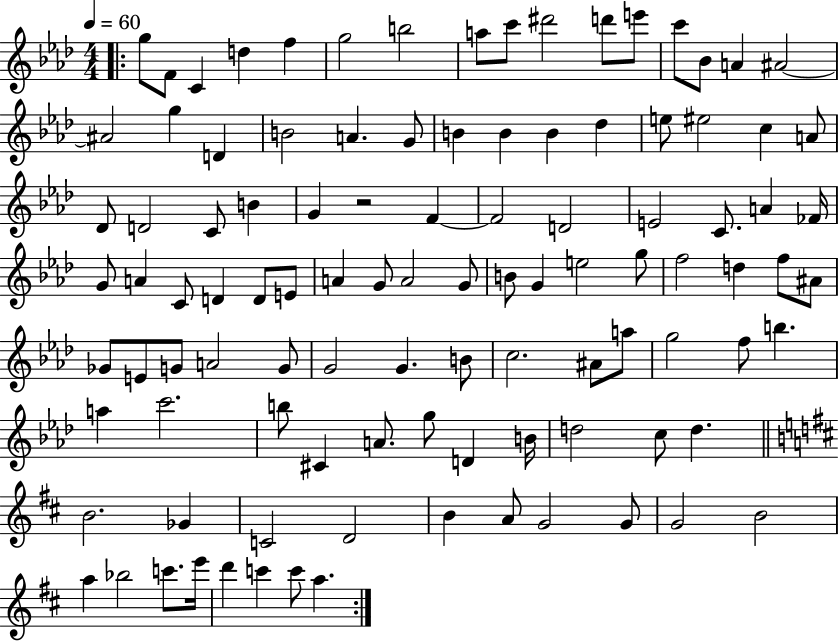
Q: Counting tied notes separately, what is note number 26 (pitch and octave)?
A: Db5